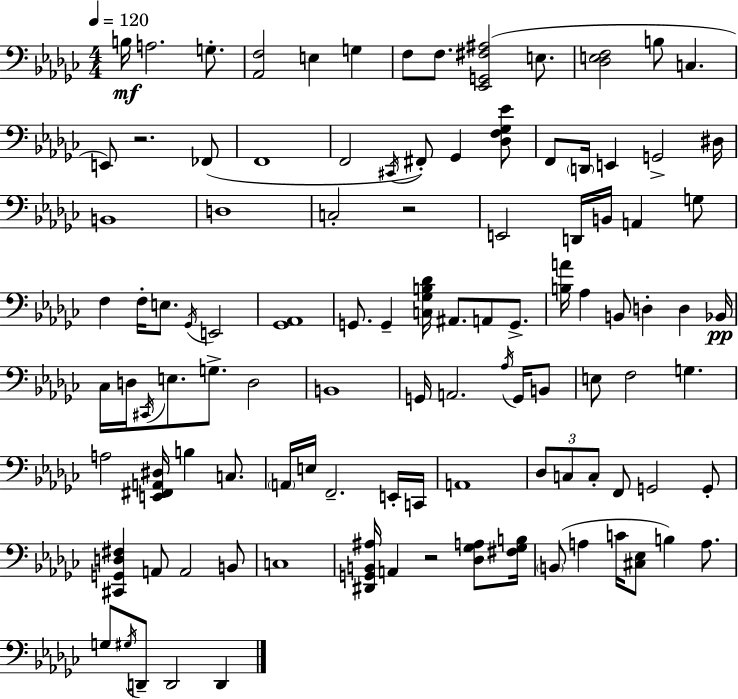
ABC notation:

X:1
T:
M:4/4
L:1/8
Q:1/4=120
K:Ebm clef=bass
!mf!=B,/2 =A,6 .=G,3/2 | [A,,F,]4 =E,2 =G,2 | F, F,3/2 ([E,,=G,,^F,^A,]4 =E,3/2 | [D,=E,F,]4 =B, =C,3 |
=E,,) z6 (_F,, | F,,8 | F,,4 {/^C,,/2} .^F,,) G,,2 [D,=F,G,E] | F,, =D,,/2 =E,,2 !accent!=G,,4 ^D,/2 |
=B,,8 | =D,8 | .=C,4 z4 | =E,,4 =D,,/2 =B,,/2 =A,,2 =G, |
F,2 .F,/2 =E,3/2 {/G,,/2} =E,,4 | [G,,A,,]8 | =G,,3/2 !tenuto!=G,,2 [=C,_G,=B,D]/2 ^A,,3/2 =A,, !accent!=G,,3/2 | [=B,=A]/2 _A,2 =B,, .=D,2 =D,2 !pp!_B,,/2 |
C,/2 =D,/2 {/^C,,/2} =E,3/2 !accent!=G,3/2 =D,4 | =B,,8 | =G,,/2 =A,,6 {/_A,/2} =G,,/2 =B,, | =E, F,4 =G,3 |
=A,4 [=E,,^F,,=A,,^D,]/2 =B,2 =C,3/2 | =A,,/2 =E,/2 !tenuto!F,,6 .=E,,/2 =C,,/2 | =A,,8 | (3D, =C, .=C, F,, =G,,4 .=G,, |
[^C,,=G,,=D,^F,]2 =A,, =A,,4 =B,, | =C,8 | [^D,,=G,,=B,,^A,]/2 =A,,2 z4 [_D,_G,=A,] [^F,_G,=B,]/2 | (=B,, =A,2 =C/2 [^C,E,] =B,2) =A,3/2 |
=G, {/^G,/2} !tenuto!=D,, =D,,4 =D,,2 |]